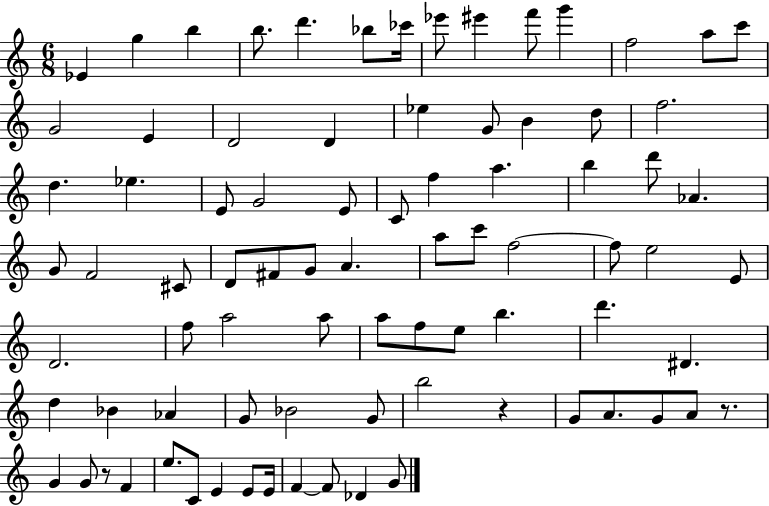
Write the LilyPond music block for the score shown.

{
  \clef treble
  \numericTimeSignature
  \time 6/8
  \key c \major
  ees'4 g''4 b''4 | b''8. d'''4. bes''8 ces'''16 | ees'''8 eis'''4 f'''8 g'''4 | f''2 a''8 c'''8 | \break g'2 e'4 | d'2 d'4 | ees''4 g'8 b'4 d''8 | f''2. | \break d''4. ees''4. | e'8 g'2 e'8 | c'8 f''4 a''4. | b''4 d'''8 aes'4. | \break g'8 f'2 cis'8 | d'8 fis'8 g'8 a'4. | a''8 c'''8 f''2~ | f''8 e''2 e'8 | \break d'2. | f''8 a''2 a''8 | a''8 f''8 e''8 b''4. | d'''4. dis'4. | \break d''4 bes'4 aes'4 | g'8 bes'2 g'8 | b''2 r4 | g'8 a'8. g'8 a'8 r8. | \break g'4 g'8 r8 f'4 | e''8. c'8 e'4 e'8 e'16 | f'4~ f'8 des'4 g'8 | \bar "|."
}